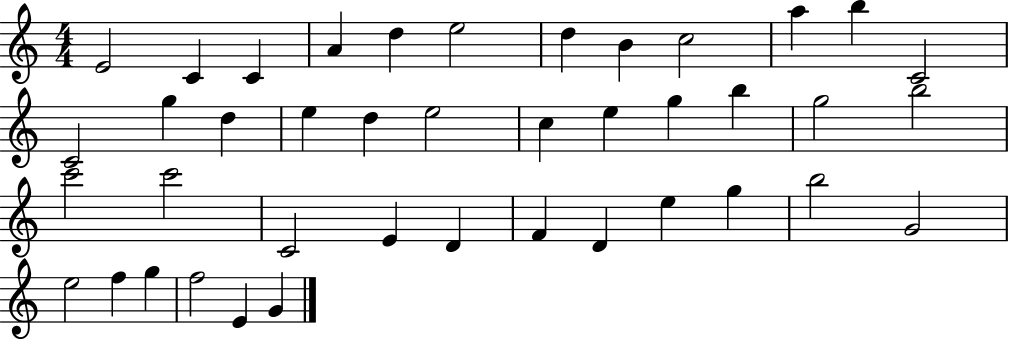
E4/h C4/q C4/q A4/q D5/q E5/h D5/q B4/q C5/h A5/q B5/q C4/h C4/h G5/q D5/q E5/q D5/q E5/h C5/q E5/q G5/q B5/q G5/h B5/h C6/h C6/h C4/h E4/q D4/q F4/q D4/q E5/q G5/q B5/h G4/h E5/h F5/q G5/q F5/h E4/q G4/q